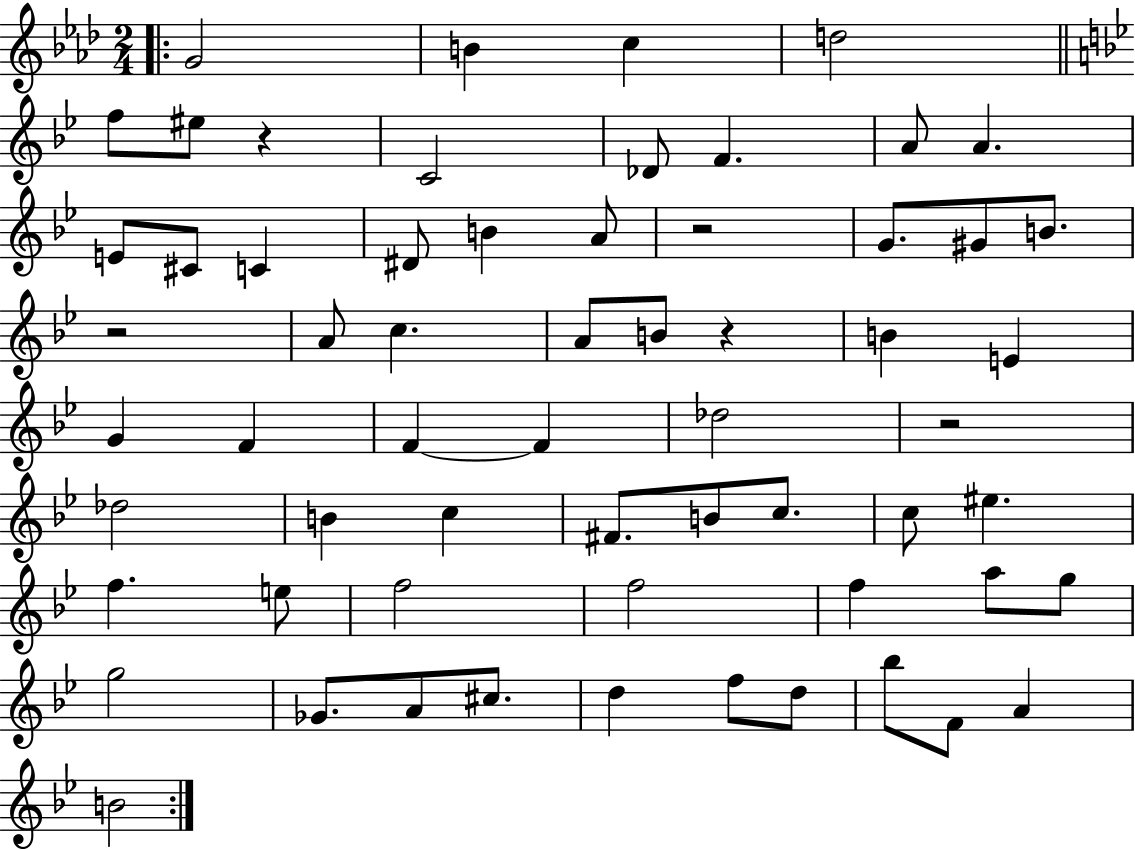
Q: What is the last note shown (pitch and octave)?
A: B4